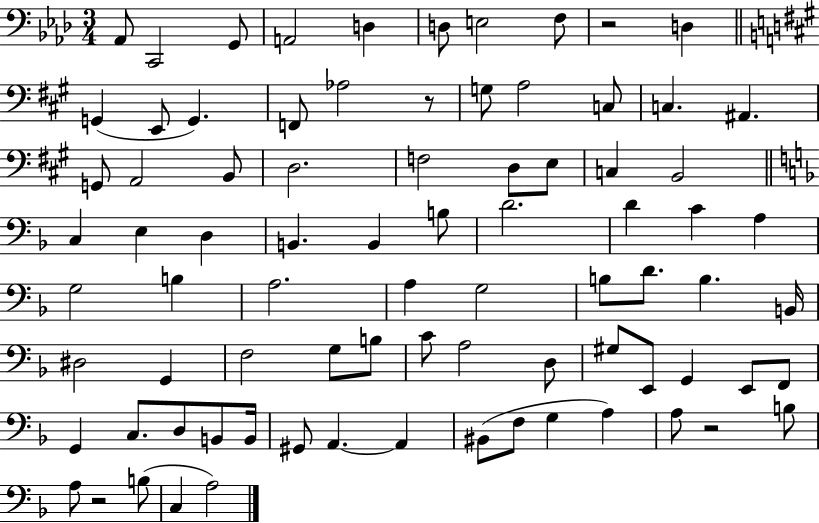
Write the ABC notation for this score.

X:1
T:
M:3/4
L:1/8
K:Ab clef=bass
A,, C,,4 G,, | =A,,4 =D,2 | =D, =E,4 F, | z4 =D,2 ||
K:A clef=bass
(=G,,2 E,, =G,,3) | =F,, _A,4 z | =G, A,4 =C, | =C,3 ^A,,3 |
=G,, A,,4 B,, | D,6 | =F,4 D, E, | =C,2 B,,4 ||
K:F clef=bass
C,2 E,2 D,2 | =B,,3 =B,,2 =B, | D6 | D2 C2 A,2 |
G,4 =B,2 | A,6 | A,2 G,4 | =B, D3/2 =B,3 =B,,/2 |
^D,4 G,,2 | F,4 G, =B, | C A,4 D, | ^G, E,, =G,,2 E,, F,, |
G,,2 C,3/2 D, =B,, =B,,/2 | ^G,, A,,3- A,,2 | (^B,, F, G,2 A,2) | A, z4 =B, |
A, z4 (=B, | C,2 A,4) |]